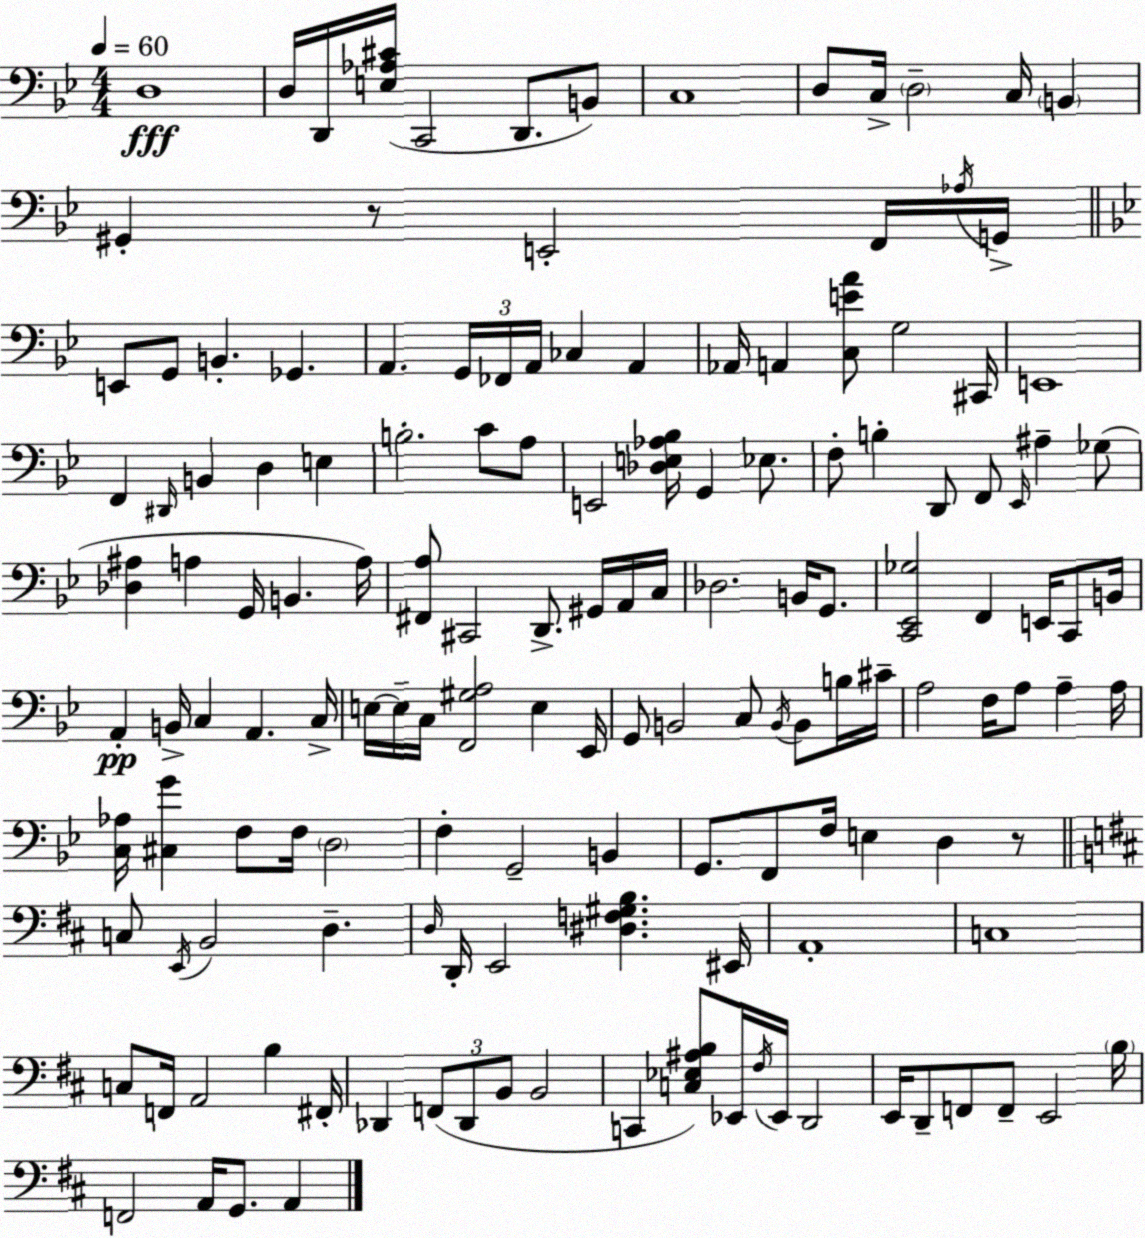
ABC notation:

X:1
T:
M:4/4
L:1/8
Q:1/4=60
K:Gm clef=bass
!fff!D,8 | D,/2 D,,/2 ([=E,_A,^C]/2 =C,,4 D,,3/2 =B,,) | C,8 | D, !accent!C,/2 !tenuto!D,4 C,/2 =B,,2 |
.^G,,2 z .=E,,4 F,,/2 {/_A,/2} !accent!=G,,/2 ||
K:Gm clef=bass
=E,, G,, .=B,,3 _G,,3 | A,,3 (3G,,/2 _F,,/2 A,,/2 _C,2 A,,2 | _A,,/2 =A,,2 [C,=E=A] G,4 ^C,,/2 | =E,,8 |
F,,2 {^D,,/2} =B,,2 =D,2 =E,2 | .=B,6 C A, | =E,,4 [_D,=E,_A,B,]/2 G,,2 _E,3/2 | .F, .=B,2 D,, F,, {E,,/2} !tenuto!^A,2 (_G, |
[_D,^A,]2 =A,2 G,,/2 =B,,3 =A,/2) | [^F,,A,] ^C,,4 !accent!D,,3/2 ^G,,/2 A,,/2 =C,/2 | _D,6 =B,,/2 G,,3/2 | [C,,E,,_G,]4 F,,2 =E,,/2 C,, =B,,/2 |
!pp!.A,,2 !accent!=B,,/2 C,2 A,,3 !accent!C,/2 | =E,/2- !tenuto!=E,/2 C,/2 [F,,^G,A,]4 =E,2 _E,,/2 | G,, =B,,4 C, {/=B,,/2} =B,, =B,/2 !tenuto!^C/2 | A,4 F,/2 A, !tenuto!A,2 A,/2 |
[C,_A,]/2 [^C,G]2 F, F,/2 D,4 | .F,2 !tenuto!G,,4 =B,,2 | G,,3/2 F,, F,/2 =E,2 D,2 z ||
K:Bm clef=bass
=C, {/E,,/2} B,,4 !tenuto!D,3 | {D,/2} .D,,/2 E,,4 [^D,=F,^G,B,]3 ^E,,/2 | .A,,8 | =C,8 |
=C, =F,,/2 A,,4 B,2 .^F,,/2 | _D,,2 (3(=F,, _D,, B,, B,,4 | =C,,2 [=C,_E,^A,B,]) _E,,/2 {/F,/2} _E,,/2 D,,4 | E,,/2 !tenuto!D,, =F,, !tenuto!=F,, E,,4 B,/2 |
=F,,4 A,,/2 G,,3/2 A,,2 |]